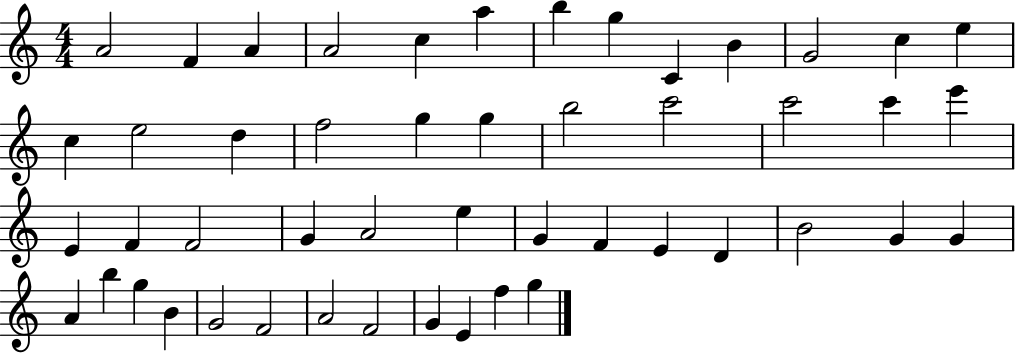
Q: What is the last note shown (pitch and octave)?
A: G5